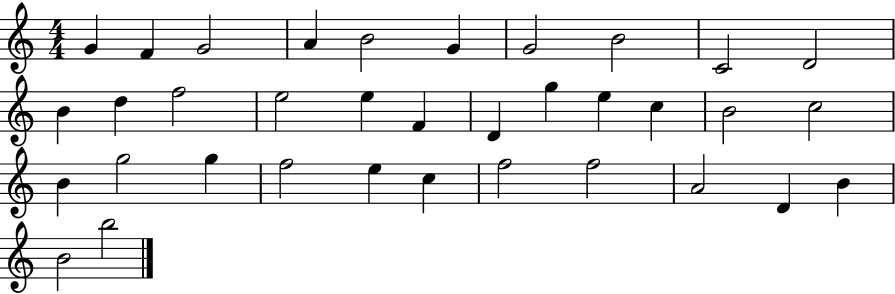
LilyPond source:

{
  \clef treble
  \numericTimeSignature
  \time 4/4
  \key c \major
  g'4 f'4 g'2 | a'4 b'2 g'4 | g'2 b'2 | c'2 d'2 | \break b'4 d''4 f''2 | e''2 e''4 f'4 | d'4 g''4 e''4 c''4 | b'2 c''2 | \break b'4 g''2 g''4 | f''2 e''4 c''4 | f''2 f''2 | a'2 d'4 b'4 | \break b'2 b''2 | \bar "|."
}